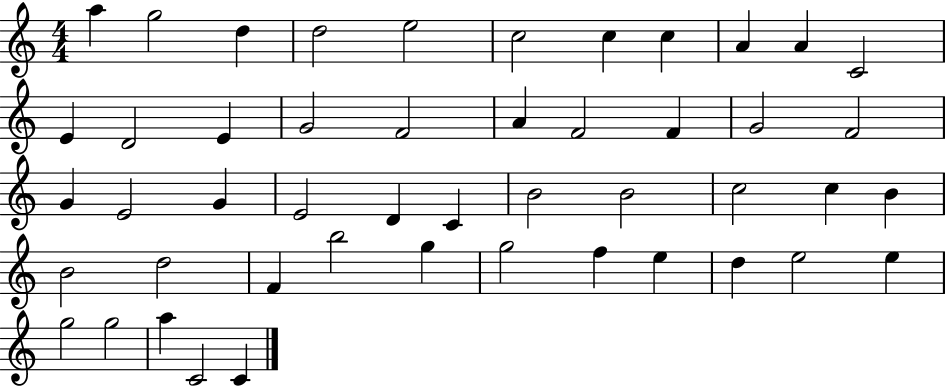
A5/q G5/h D5/q D5/h E5/h C5/h C5/q C5/q A4/q A4/q C4/h E4/q D4/h E4/q G4/h F4/h A4/q F4/h F4/q G4/h F4/h G4/q E4/h G4/q E4/h D4/q C4/q B4/h B4/h C5/h C5/q B4/q B4/h D5/h F4/q B5/h G5/q G5/h F5/q E5/q D5/q E5/h E5/q G5/h G5/h A5/q C4/h C4/q